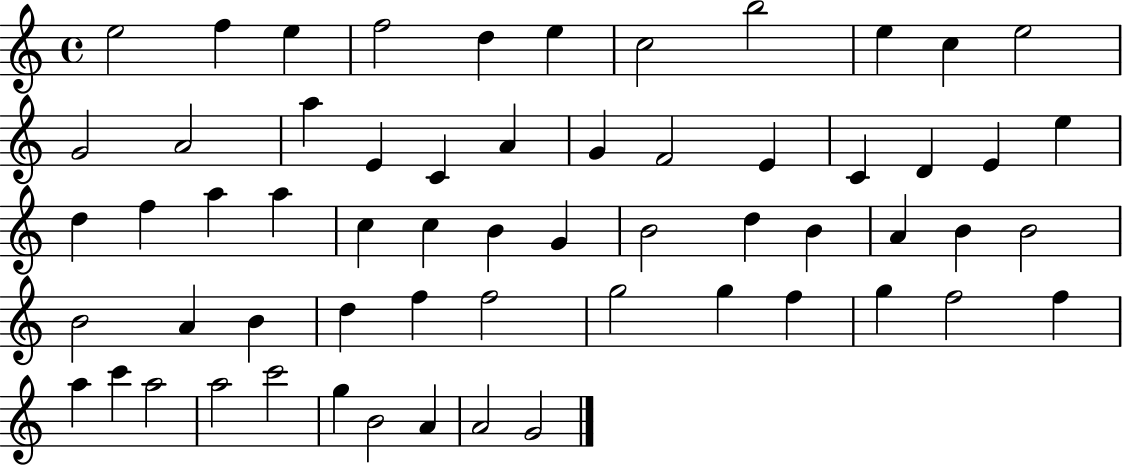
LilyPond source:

{
  \clef treble
  \time 4/4
  \defaultTimeSignature
  \key c \major
  e''2 f''4 e''4 | f''2 d''4 e''4 | c''2 b''2 | e''4 c''4 e''2 | \break g'2 a'2 | a''4 e'4 c'4 a'4 | g'4 f'2 e'4 | c'4 d'4 e'4 e''4 | \break d''4 f''4 a''4 a''4 | c''4 c''4 b'4 g'4 | b'2 d''4 b'4 | a'4 b'4 b'2 | \break b'2 a'4 b'4 | d''4 f''4 f''2 | g''2 g''4 f''4 | g''4 f''2 f''4 | \break a''4 c'''4 a''2 | a''2 c'''2 | g''4 b'2 a'4 | a'2 g'2 | \break \bar "|."
}